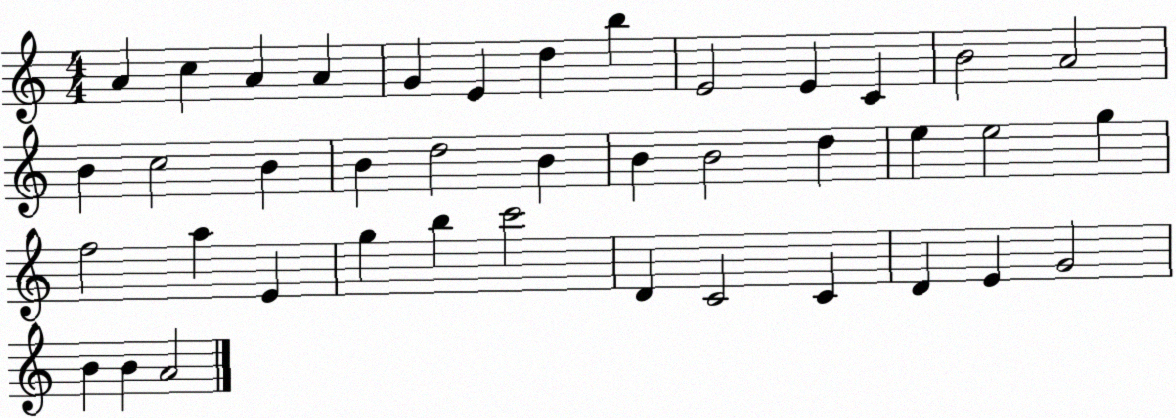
X:1
T:
M:4/4
L:1/8
K:C
A2 c2 A2 A2 | G2 E2 d2 b2 | E4 E2 C2 | B4 A4 |
B2 c4 B2 | B2 d4 B2 | B2 B4 d2 | e2 e4 g2 |
f4 a2 E2 | g2 b2 c'4 | D2 C4 C2 | D2 E2 G4 |
B2 B2 A4 |]